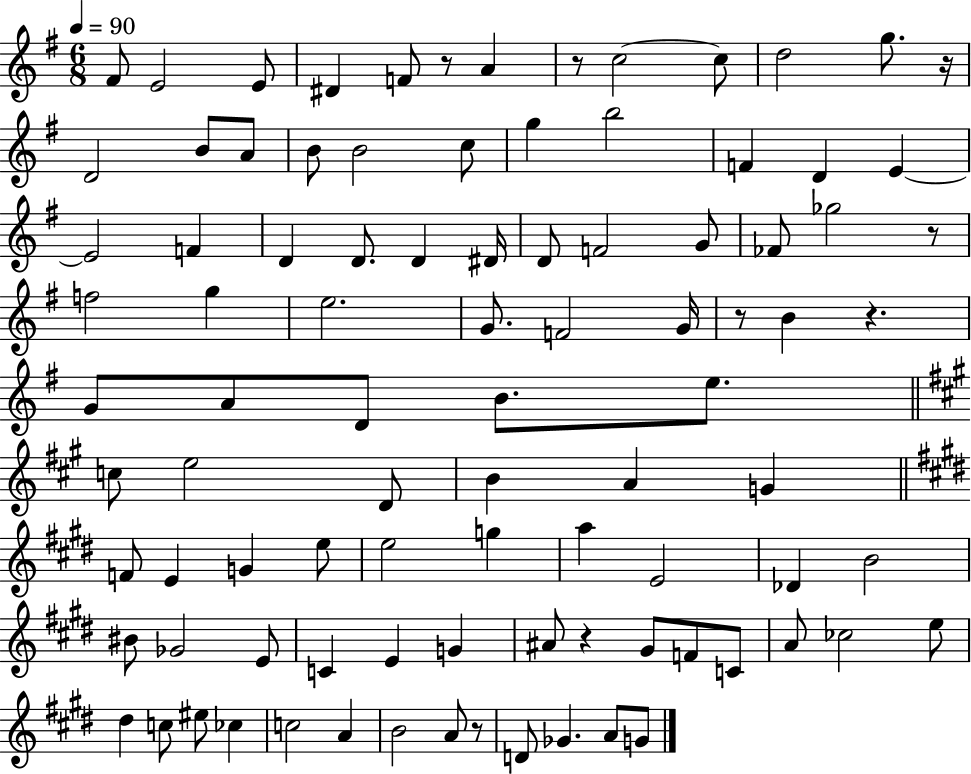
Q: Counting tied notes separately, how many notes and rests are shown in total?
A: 93